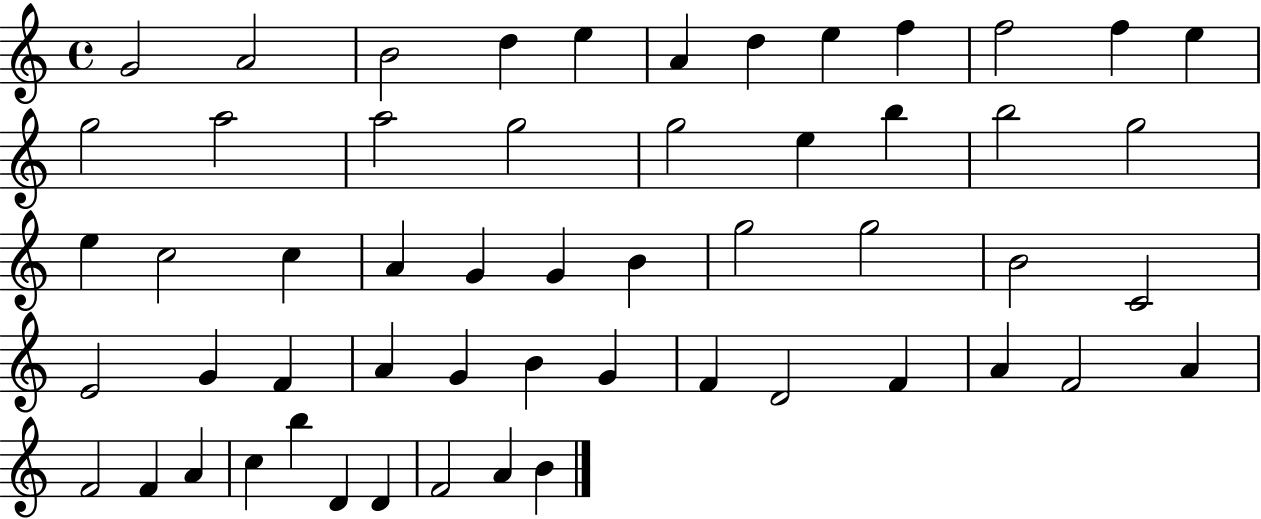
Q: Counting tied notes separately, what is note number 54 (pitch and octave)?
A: A4